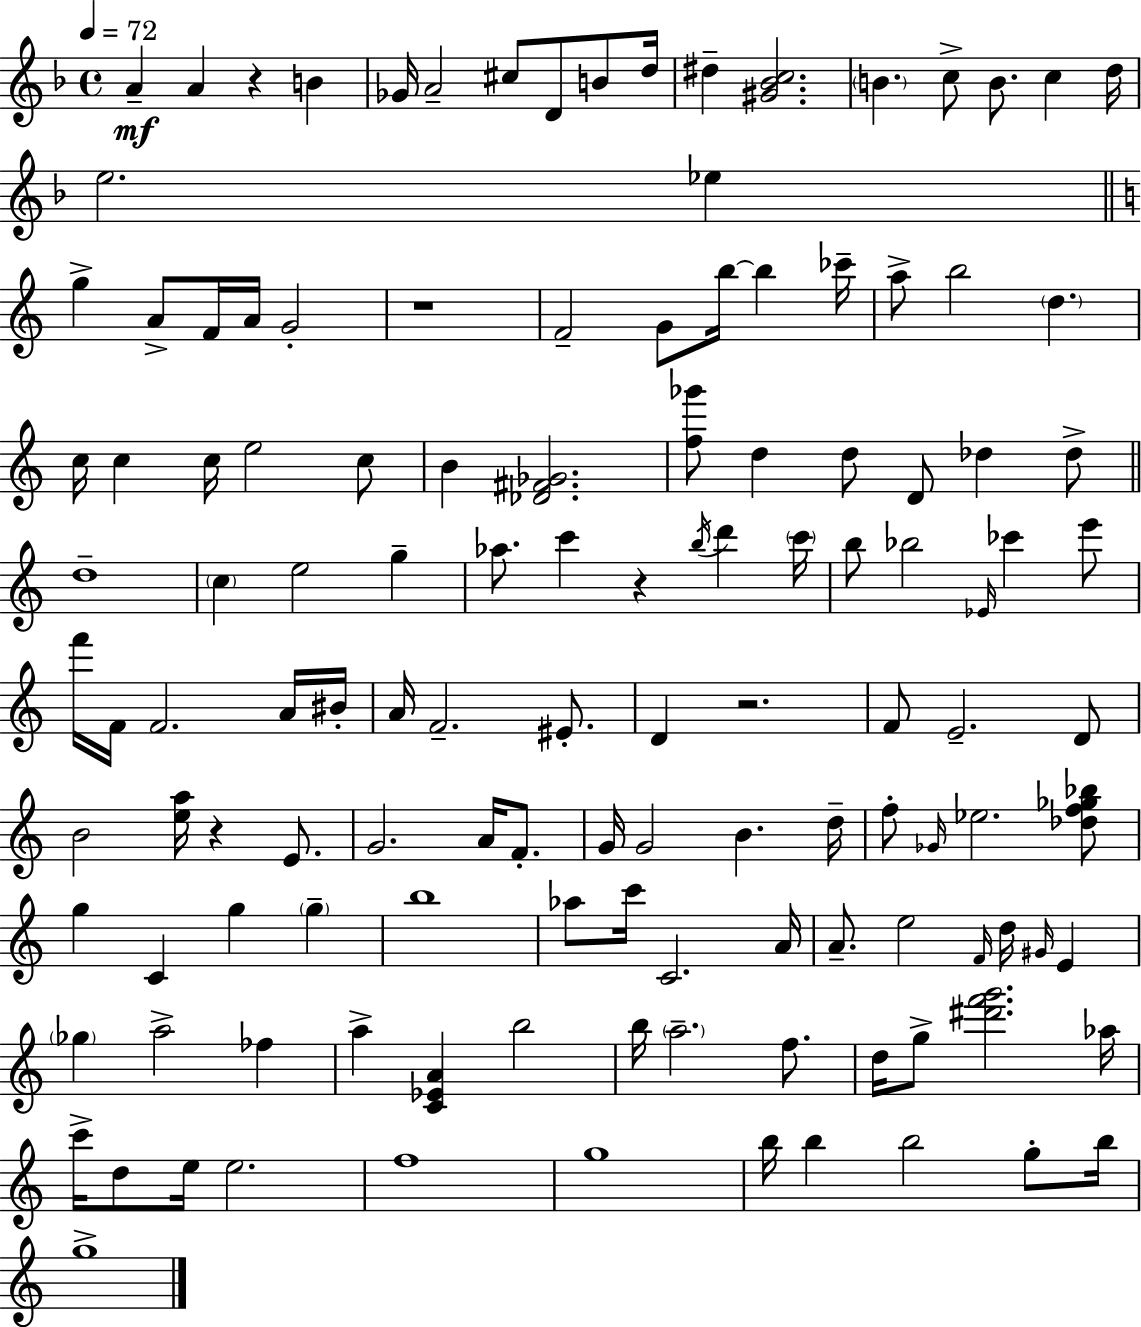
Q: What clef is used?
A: treble